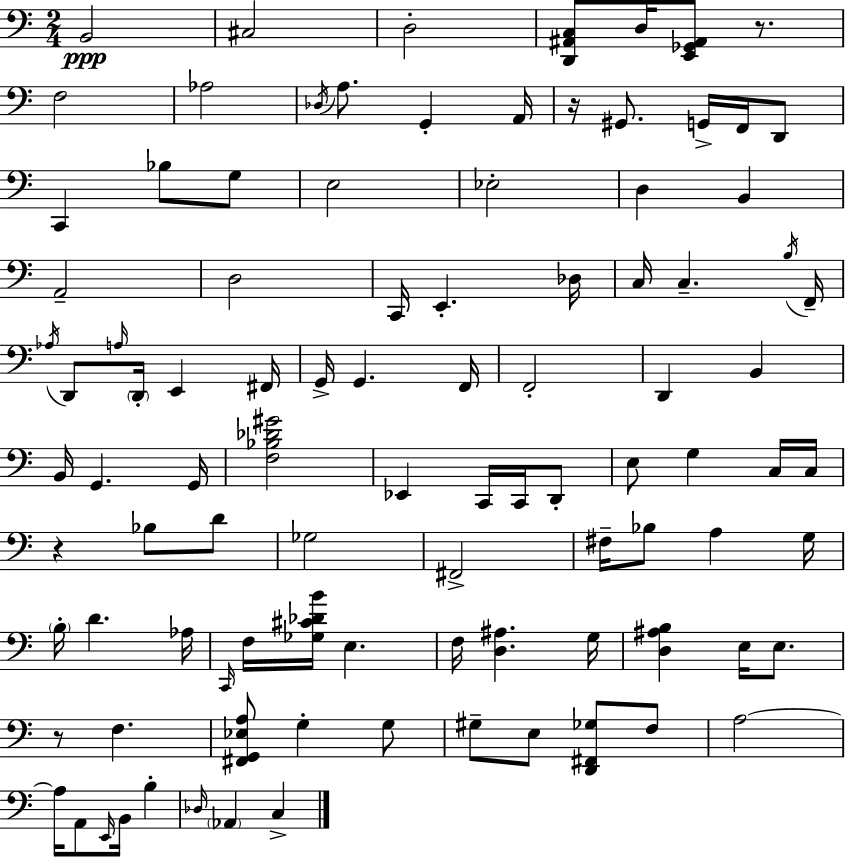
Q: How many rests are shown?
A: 4